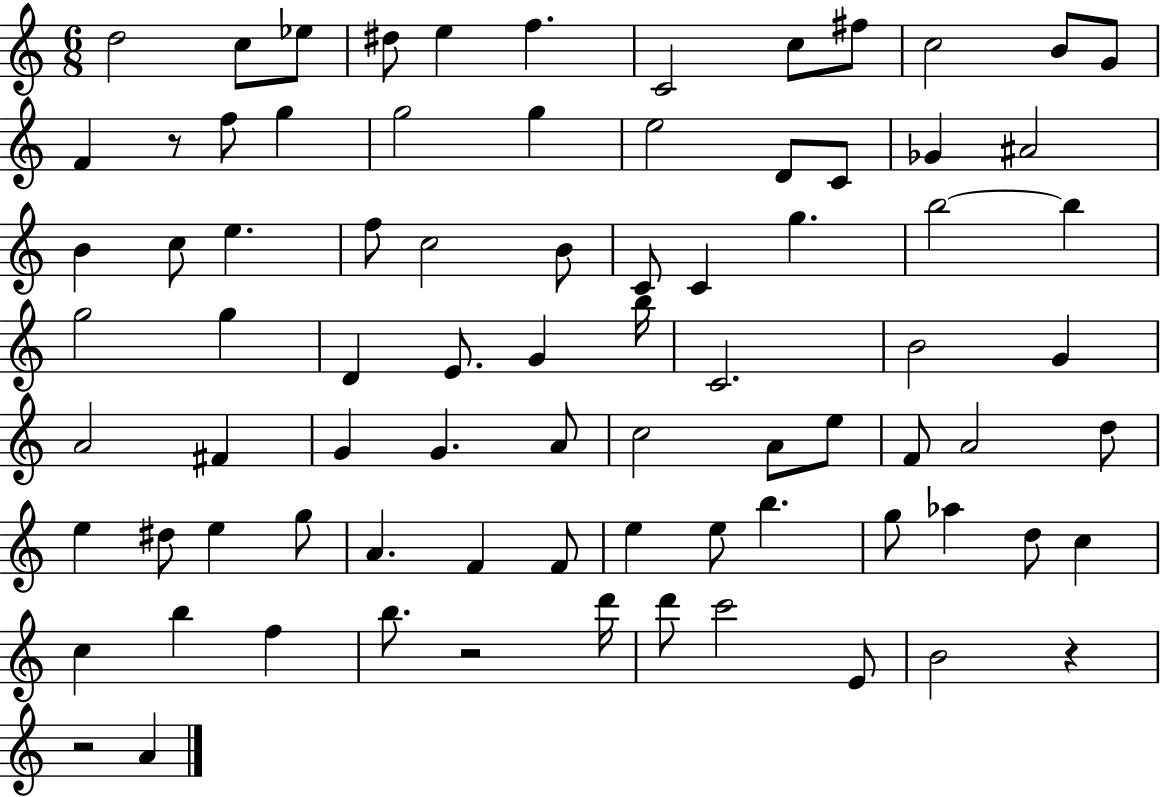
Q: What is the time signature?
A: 6/8